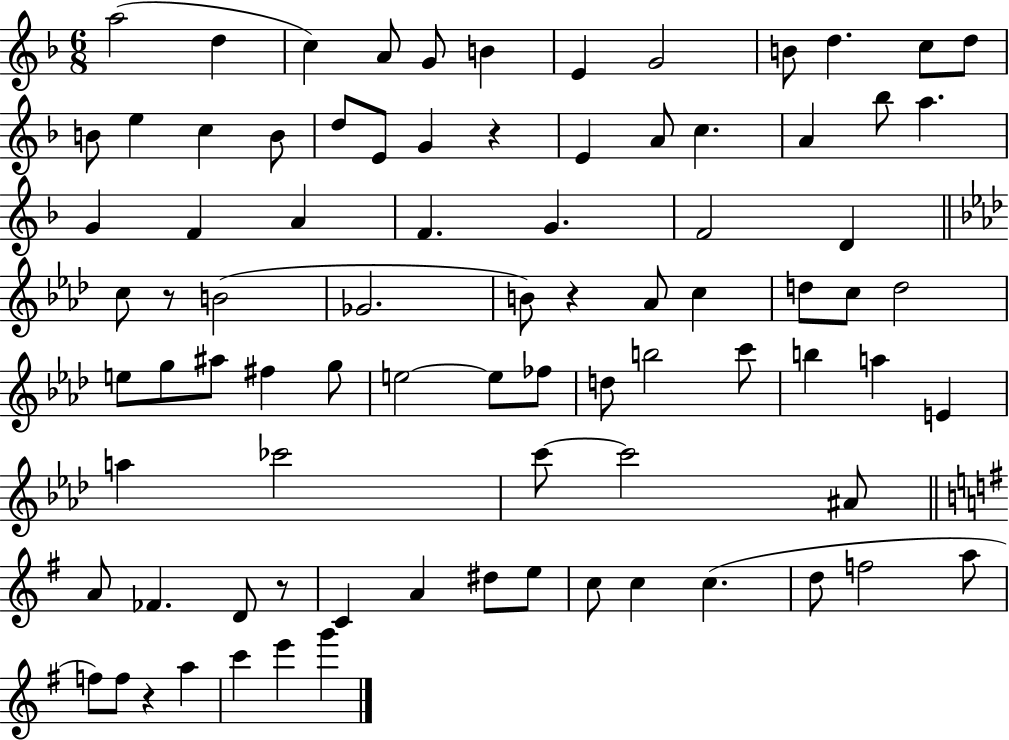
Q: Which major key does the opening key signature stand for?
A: F major